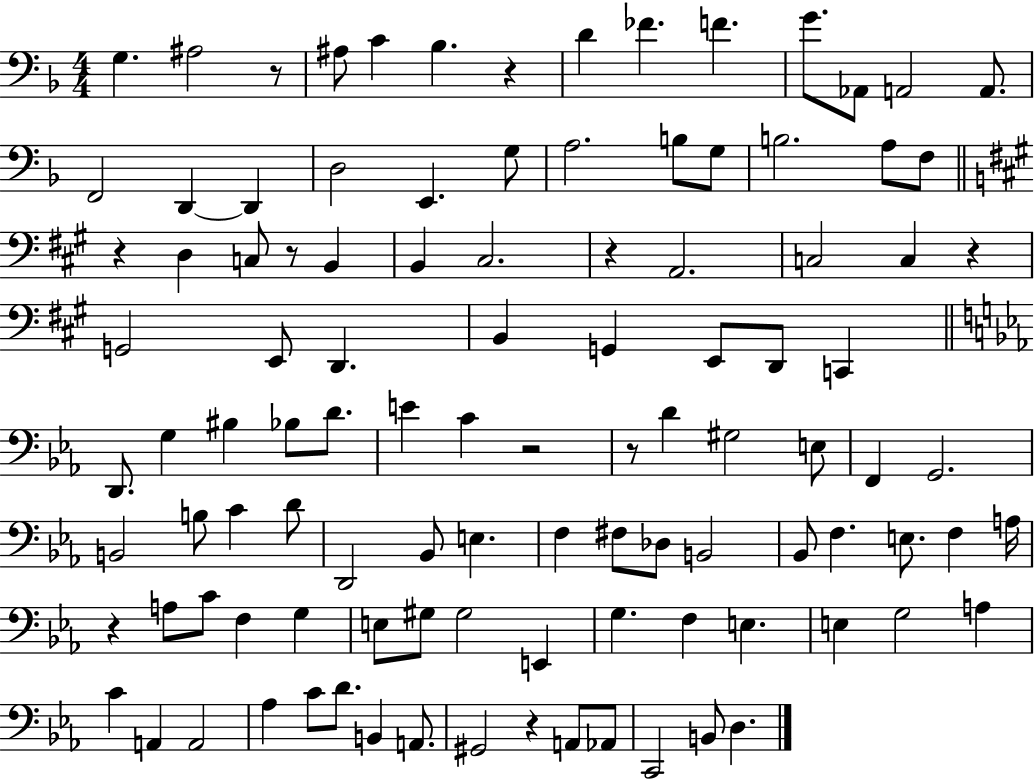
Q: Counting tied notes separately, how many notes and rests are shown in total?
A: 106